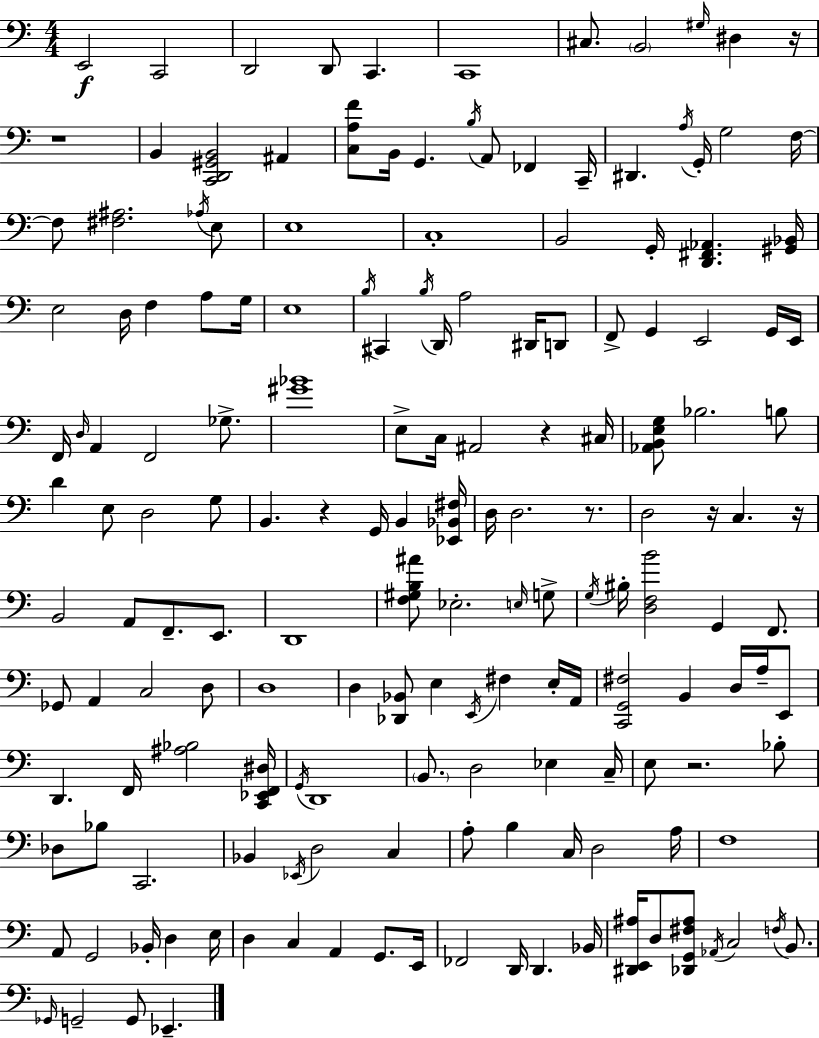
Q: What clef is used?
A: bass